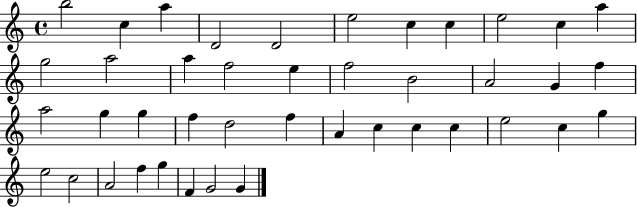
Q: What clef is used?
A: treble